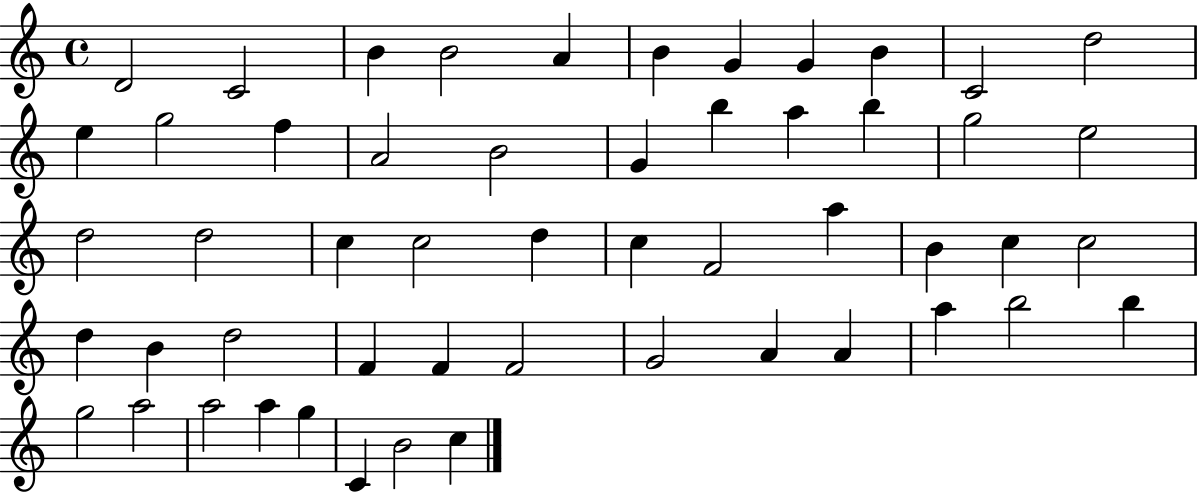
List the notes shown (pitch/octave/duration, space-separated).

D4/h C4/h B4/q B4/h A4/q B4/q G4/q G4/q B4/q C4/h D5/h E5/q G5/h F5/q A4/h B4/h G4/q B5/q A5/q B5/q G5/h E5/h D5/h D5/h C5/q C5/h D5/q C5/q F4/h A5/q B4/q C5/q C5/h D5/q B4/q D5/h F4/q F4/q F4/h G4/h A4/q A4/q A5/q B5/h B5/q G5/h A5/h A5/h A5/q G5/q C4/q B4/h C5/q